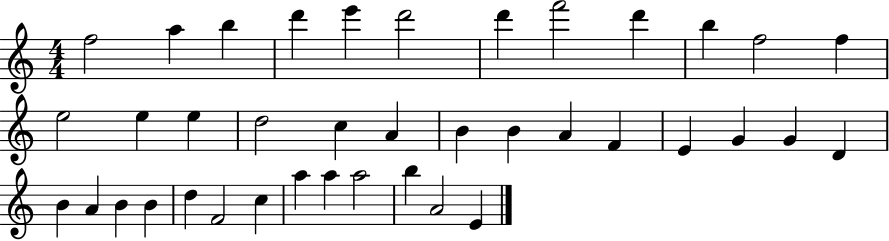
{
  \clef treble
  \numericTimeSignature
  \time 4/4
  \key c \major
  f''2 a''4 b''4 | d'''4 e'''4 d'''2 | d'''4 f'''2 d'''4 | b''4 f''2 f''4 | \break e''2 e''4 e''4 | d''2 c''4 a'4 | b'4 b'4 a'4 f'4 | e'4 g'4 g'4 d'4 | \break b'4 a'4 b'4 b'4 | d''4 f'2 c''4 | a''4 a''4 a''2 | b''4 a'2 e'4 | \break \bar "|."
}